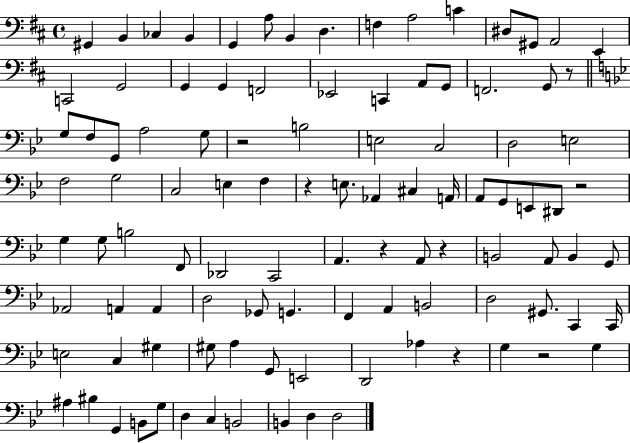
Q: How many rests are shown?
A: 8